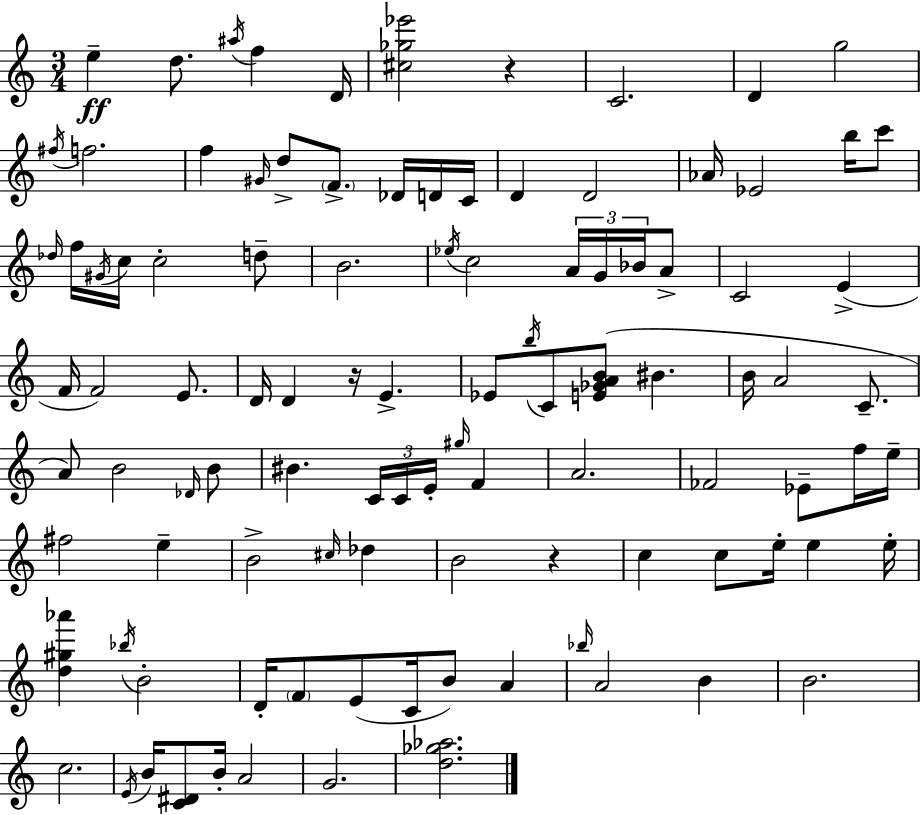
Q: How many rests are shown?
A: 3